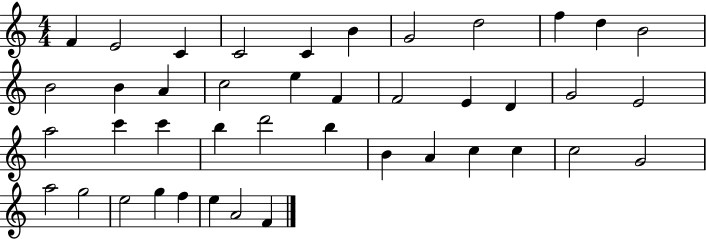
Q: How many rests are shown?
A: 0